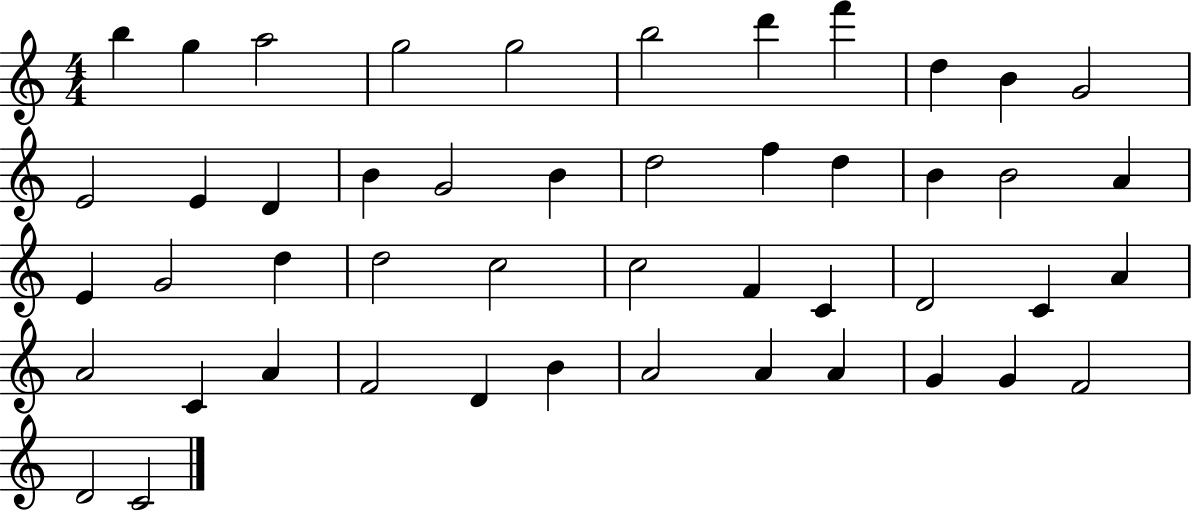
{
  \clef treble
  \numericTimeSignature
  \time 4/4
  \key c \major
  b''4 g''4 a''2 | g''2 g''2 | b''2 d'''4 f'''4 | d''4 b'4 g'2 | \break e'2 e'4 d'4 | b'4 g'2 b'4 | d''2 f''4 d''4 | b'4 b'2 a'4 | \break e'4 g'2 d''4 | d''2 c''2 | c''2 f'4 c'4 | d'2 c'4 a'4 | \break a'2 c'4 a'4 | f'2 d'4 b'4 | a'2 a'4 a'4 | g'4 g'4 f'2 | \break d'2 c'2 | \bar "|."
}